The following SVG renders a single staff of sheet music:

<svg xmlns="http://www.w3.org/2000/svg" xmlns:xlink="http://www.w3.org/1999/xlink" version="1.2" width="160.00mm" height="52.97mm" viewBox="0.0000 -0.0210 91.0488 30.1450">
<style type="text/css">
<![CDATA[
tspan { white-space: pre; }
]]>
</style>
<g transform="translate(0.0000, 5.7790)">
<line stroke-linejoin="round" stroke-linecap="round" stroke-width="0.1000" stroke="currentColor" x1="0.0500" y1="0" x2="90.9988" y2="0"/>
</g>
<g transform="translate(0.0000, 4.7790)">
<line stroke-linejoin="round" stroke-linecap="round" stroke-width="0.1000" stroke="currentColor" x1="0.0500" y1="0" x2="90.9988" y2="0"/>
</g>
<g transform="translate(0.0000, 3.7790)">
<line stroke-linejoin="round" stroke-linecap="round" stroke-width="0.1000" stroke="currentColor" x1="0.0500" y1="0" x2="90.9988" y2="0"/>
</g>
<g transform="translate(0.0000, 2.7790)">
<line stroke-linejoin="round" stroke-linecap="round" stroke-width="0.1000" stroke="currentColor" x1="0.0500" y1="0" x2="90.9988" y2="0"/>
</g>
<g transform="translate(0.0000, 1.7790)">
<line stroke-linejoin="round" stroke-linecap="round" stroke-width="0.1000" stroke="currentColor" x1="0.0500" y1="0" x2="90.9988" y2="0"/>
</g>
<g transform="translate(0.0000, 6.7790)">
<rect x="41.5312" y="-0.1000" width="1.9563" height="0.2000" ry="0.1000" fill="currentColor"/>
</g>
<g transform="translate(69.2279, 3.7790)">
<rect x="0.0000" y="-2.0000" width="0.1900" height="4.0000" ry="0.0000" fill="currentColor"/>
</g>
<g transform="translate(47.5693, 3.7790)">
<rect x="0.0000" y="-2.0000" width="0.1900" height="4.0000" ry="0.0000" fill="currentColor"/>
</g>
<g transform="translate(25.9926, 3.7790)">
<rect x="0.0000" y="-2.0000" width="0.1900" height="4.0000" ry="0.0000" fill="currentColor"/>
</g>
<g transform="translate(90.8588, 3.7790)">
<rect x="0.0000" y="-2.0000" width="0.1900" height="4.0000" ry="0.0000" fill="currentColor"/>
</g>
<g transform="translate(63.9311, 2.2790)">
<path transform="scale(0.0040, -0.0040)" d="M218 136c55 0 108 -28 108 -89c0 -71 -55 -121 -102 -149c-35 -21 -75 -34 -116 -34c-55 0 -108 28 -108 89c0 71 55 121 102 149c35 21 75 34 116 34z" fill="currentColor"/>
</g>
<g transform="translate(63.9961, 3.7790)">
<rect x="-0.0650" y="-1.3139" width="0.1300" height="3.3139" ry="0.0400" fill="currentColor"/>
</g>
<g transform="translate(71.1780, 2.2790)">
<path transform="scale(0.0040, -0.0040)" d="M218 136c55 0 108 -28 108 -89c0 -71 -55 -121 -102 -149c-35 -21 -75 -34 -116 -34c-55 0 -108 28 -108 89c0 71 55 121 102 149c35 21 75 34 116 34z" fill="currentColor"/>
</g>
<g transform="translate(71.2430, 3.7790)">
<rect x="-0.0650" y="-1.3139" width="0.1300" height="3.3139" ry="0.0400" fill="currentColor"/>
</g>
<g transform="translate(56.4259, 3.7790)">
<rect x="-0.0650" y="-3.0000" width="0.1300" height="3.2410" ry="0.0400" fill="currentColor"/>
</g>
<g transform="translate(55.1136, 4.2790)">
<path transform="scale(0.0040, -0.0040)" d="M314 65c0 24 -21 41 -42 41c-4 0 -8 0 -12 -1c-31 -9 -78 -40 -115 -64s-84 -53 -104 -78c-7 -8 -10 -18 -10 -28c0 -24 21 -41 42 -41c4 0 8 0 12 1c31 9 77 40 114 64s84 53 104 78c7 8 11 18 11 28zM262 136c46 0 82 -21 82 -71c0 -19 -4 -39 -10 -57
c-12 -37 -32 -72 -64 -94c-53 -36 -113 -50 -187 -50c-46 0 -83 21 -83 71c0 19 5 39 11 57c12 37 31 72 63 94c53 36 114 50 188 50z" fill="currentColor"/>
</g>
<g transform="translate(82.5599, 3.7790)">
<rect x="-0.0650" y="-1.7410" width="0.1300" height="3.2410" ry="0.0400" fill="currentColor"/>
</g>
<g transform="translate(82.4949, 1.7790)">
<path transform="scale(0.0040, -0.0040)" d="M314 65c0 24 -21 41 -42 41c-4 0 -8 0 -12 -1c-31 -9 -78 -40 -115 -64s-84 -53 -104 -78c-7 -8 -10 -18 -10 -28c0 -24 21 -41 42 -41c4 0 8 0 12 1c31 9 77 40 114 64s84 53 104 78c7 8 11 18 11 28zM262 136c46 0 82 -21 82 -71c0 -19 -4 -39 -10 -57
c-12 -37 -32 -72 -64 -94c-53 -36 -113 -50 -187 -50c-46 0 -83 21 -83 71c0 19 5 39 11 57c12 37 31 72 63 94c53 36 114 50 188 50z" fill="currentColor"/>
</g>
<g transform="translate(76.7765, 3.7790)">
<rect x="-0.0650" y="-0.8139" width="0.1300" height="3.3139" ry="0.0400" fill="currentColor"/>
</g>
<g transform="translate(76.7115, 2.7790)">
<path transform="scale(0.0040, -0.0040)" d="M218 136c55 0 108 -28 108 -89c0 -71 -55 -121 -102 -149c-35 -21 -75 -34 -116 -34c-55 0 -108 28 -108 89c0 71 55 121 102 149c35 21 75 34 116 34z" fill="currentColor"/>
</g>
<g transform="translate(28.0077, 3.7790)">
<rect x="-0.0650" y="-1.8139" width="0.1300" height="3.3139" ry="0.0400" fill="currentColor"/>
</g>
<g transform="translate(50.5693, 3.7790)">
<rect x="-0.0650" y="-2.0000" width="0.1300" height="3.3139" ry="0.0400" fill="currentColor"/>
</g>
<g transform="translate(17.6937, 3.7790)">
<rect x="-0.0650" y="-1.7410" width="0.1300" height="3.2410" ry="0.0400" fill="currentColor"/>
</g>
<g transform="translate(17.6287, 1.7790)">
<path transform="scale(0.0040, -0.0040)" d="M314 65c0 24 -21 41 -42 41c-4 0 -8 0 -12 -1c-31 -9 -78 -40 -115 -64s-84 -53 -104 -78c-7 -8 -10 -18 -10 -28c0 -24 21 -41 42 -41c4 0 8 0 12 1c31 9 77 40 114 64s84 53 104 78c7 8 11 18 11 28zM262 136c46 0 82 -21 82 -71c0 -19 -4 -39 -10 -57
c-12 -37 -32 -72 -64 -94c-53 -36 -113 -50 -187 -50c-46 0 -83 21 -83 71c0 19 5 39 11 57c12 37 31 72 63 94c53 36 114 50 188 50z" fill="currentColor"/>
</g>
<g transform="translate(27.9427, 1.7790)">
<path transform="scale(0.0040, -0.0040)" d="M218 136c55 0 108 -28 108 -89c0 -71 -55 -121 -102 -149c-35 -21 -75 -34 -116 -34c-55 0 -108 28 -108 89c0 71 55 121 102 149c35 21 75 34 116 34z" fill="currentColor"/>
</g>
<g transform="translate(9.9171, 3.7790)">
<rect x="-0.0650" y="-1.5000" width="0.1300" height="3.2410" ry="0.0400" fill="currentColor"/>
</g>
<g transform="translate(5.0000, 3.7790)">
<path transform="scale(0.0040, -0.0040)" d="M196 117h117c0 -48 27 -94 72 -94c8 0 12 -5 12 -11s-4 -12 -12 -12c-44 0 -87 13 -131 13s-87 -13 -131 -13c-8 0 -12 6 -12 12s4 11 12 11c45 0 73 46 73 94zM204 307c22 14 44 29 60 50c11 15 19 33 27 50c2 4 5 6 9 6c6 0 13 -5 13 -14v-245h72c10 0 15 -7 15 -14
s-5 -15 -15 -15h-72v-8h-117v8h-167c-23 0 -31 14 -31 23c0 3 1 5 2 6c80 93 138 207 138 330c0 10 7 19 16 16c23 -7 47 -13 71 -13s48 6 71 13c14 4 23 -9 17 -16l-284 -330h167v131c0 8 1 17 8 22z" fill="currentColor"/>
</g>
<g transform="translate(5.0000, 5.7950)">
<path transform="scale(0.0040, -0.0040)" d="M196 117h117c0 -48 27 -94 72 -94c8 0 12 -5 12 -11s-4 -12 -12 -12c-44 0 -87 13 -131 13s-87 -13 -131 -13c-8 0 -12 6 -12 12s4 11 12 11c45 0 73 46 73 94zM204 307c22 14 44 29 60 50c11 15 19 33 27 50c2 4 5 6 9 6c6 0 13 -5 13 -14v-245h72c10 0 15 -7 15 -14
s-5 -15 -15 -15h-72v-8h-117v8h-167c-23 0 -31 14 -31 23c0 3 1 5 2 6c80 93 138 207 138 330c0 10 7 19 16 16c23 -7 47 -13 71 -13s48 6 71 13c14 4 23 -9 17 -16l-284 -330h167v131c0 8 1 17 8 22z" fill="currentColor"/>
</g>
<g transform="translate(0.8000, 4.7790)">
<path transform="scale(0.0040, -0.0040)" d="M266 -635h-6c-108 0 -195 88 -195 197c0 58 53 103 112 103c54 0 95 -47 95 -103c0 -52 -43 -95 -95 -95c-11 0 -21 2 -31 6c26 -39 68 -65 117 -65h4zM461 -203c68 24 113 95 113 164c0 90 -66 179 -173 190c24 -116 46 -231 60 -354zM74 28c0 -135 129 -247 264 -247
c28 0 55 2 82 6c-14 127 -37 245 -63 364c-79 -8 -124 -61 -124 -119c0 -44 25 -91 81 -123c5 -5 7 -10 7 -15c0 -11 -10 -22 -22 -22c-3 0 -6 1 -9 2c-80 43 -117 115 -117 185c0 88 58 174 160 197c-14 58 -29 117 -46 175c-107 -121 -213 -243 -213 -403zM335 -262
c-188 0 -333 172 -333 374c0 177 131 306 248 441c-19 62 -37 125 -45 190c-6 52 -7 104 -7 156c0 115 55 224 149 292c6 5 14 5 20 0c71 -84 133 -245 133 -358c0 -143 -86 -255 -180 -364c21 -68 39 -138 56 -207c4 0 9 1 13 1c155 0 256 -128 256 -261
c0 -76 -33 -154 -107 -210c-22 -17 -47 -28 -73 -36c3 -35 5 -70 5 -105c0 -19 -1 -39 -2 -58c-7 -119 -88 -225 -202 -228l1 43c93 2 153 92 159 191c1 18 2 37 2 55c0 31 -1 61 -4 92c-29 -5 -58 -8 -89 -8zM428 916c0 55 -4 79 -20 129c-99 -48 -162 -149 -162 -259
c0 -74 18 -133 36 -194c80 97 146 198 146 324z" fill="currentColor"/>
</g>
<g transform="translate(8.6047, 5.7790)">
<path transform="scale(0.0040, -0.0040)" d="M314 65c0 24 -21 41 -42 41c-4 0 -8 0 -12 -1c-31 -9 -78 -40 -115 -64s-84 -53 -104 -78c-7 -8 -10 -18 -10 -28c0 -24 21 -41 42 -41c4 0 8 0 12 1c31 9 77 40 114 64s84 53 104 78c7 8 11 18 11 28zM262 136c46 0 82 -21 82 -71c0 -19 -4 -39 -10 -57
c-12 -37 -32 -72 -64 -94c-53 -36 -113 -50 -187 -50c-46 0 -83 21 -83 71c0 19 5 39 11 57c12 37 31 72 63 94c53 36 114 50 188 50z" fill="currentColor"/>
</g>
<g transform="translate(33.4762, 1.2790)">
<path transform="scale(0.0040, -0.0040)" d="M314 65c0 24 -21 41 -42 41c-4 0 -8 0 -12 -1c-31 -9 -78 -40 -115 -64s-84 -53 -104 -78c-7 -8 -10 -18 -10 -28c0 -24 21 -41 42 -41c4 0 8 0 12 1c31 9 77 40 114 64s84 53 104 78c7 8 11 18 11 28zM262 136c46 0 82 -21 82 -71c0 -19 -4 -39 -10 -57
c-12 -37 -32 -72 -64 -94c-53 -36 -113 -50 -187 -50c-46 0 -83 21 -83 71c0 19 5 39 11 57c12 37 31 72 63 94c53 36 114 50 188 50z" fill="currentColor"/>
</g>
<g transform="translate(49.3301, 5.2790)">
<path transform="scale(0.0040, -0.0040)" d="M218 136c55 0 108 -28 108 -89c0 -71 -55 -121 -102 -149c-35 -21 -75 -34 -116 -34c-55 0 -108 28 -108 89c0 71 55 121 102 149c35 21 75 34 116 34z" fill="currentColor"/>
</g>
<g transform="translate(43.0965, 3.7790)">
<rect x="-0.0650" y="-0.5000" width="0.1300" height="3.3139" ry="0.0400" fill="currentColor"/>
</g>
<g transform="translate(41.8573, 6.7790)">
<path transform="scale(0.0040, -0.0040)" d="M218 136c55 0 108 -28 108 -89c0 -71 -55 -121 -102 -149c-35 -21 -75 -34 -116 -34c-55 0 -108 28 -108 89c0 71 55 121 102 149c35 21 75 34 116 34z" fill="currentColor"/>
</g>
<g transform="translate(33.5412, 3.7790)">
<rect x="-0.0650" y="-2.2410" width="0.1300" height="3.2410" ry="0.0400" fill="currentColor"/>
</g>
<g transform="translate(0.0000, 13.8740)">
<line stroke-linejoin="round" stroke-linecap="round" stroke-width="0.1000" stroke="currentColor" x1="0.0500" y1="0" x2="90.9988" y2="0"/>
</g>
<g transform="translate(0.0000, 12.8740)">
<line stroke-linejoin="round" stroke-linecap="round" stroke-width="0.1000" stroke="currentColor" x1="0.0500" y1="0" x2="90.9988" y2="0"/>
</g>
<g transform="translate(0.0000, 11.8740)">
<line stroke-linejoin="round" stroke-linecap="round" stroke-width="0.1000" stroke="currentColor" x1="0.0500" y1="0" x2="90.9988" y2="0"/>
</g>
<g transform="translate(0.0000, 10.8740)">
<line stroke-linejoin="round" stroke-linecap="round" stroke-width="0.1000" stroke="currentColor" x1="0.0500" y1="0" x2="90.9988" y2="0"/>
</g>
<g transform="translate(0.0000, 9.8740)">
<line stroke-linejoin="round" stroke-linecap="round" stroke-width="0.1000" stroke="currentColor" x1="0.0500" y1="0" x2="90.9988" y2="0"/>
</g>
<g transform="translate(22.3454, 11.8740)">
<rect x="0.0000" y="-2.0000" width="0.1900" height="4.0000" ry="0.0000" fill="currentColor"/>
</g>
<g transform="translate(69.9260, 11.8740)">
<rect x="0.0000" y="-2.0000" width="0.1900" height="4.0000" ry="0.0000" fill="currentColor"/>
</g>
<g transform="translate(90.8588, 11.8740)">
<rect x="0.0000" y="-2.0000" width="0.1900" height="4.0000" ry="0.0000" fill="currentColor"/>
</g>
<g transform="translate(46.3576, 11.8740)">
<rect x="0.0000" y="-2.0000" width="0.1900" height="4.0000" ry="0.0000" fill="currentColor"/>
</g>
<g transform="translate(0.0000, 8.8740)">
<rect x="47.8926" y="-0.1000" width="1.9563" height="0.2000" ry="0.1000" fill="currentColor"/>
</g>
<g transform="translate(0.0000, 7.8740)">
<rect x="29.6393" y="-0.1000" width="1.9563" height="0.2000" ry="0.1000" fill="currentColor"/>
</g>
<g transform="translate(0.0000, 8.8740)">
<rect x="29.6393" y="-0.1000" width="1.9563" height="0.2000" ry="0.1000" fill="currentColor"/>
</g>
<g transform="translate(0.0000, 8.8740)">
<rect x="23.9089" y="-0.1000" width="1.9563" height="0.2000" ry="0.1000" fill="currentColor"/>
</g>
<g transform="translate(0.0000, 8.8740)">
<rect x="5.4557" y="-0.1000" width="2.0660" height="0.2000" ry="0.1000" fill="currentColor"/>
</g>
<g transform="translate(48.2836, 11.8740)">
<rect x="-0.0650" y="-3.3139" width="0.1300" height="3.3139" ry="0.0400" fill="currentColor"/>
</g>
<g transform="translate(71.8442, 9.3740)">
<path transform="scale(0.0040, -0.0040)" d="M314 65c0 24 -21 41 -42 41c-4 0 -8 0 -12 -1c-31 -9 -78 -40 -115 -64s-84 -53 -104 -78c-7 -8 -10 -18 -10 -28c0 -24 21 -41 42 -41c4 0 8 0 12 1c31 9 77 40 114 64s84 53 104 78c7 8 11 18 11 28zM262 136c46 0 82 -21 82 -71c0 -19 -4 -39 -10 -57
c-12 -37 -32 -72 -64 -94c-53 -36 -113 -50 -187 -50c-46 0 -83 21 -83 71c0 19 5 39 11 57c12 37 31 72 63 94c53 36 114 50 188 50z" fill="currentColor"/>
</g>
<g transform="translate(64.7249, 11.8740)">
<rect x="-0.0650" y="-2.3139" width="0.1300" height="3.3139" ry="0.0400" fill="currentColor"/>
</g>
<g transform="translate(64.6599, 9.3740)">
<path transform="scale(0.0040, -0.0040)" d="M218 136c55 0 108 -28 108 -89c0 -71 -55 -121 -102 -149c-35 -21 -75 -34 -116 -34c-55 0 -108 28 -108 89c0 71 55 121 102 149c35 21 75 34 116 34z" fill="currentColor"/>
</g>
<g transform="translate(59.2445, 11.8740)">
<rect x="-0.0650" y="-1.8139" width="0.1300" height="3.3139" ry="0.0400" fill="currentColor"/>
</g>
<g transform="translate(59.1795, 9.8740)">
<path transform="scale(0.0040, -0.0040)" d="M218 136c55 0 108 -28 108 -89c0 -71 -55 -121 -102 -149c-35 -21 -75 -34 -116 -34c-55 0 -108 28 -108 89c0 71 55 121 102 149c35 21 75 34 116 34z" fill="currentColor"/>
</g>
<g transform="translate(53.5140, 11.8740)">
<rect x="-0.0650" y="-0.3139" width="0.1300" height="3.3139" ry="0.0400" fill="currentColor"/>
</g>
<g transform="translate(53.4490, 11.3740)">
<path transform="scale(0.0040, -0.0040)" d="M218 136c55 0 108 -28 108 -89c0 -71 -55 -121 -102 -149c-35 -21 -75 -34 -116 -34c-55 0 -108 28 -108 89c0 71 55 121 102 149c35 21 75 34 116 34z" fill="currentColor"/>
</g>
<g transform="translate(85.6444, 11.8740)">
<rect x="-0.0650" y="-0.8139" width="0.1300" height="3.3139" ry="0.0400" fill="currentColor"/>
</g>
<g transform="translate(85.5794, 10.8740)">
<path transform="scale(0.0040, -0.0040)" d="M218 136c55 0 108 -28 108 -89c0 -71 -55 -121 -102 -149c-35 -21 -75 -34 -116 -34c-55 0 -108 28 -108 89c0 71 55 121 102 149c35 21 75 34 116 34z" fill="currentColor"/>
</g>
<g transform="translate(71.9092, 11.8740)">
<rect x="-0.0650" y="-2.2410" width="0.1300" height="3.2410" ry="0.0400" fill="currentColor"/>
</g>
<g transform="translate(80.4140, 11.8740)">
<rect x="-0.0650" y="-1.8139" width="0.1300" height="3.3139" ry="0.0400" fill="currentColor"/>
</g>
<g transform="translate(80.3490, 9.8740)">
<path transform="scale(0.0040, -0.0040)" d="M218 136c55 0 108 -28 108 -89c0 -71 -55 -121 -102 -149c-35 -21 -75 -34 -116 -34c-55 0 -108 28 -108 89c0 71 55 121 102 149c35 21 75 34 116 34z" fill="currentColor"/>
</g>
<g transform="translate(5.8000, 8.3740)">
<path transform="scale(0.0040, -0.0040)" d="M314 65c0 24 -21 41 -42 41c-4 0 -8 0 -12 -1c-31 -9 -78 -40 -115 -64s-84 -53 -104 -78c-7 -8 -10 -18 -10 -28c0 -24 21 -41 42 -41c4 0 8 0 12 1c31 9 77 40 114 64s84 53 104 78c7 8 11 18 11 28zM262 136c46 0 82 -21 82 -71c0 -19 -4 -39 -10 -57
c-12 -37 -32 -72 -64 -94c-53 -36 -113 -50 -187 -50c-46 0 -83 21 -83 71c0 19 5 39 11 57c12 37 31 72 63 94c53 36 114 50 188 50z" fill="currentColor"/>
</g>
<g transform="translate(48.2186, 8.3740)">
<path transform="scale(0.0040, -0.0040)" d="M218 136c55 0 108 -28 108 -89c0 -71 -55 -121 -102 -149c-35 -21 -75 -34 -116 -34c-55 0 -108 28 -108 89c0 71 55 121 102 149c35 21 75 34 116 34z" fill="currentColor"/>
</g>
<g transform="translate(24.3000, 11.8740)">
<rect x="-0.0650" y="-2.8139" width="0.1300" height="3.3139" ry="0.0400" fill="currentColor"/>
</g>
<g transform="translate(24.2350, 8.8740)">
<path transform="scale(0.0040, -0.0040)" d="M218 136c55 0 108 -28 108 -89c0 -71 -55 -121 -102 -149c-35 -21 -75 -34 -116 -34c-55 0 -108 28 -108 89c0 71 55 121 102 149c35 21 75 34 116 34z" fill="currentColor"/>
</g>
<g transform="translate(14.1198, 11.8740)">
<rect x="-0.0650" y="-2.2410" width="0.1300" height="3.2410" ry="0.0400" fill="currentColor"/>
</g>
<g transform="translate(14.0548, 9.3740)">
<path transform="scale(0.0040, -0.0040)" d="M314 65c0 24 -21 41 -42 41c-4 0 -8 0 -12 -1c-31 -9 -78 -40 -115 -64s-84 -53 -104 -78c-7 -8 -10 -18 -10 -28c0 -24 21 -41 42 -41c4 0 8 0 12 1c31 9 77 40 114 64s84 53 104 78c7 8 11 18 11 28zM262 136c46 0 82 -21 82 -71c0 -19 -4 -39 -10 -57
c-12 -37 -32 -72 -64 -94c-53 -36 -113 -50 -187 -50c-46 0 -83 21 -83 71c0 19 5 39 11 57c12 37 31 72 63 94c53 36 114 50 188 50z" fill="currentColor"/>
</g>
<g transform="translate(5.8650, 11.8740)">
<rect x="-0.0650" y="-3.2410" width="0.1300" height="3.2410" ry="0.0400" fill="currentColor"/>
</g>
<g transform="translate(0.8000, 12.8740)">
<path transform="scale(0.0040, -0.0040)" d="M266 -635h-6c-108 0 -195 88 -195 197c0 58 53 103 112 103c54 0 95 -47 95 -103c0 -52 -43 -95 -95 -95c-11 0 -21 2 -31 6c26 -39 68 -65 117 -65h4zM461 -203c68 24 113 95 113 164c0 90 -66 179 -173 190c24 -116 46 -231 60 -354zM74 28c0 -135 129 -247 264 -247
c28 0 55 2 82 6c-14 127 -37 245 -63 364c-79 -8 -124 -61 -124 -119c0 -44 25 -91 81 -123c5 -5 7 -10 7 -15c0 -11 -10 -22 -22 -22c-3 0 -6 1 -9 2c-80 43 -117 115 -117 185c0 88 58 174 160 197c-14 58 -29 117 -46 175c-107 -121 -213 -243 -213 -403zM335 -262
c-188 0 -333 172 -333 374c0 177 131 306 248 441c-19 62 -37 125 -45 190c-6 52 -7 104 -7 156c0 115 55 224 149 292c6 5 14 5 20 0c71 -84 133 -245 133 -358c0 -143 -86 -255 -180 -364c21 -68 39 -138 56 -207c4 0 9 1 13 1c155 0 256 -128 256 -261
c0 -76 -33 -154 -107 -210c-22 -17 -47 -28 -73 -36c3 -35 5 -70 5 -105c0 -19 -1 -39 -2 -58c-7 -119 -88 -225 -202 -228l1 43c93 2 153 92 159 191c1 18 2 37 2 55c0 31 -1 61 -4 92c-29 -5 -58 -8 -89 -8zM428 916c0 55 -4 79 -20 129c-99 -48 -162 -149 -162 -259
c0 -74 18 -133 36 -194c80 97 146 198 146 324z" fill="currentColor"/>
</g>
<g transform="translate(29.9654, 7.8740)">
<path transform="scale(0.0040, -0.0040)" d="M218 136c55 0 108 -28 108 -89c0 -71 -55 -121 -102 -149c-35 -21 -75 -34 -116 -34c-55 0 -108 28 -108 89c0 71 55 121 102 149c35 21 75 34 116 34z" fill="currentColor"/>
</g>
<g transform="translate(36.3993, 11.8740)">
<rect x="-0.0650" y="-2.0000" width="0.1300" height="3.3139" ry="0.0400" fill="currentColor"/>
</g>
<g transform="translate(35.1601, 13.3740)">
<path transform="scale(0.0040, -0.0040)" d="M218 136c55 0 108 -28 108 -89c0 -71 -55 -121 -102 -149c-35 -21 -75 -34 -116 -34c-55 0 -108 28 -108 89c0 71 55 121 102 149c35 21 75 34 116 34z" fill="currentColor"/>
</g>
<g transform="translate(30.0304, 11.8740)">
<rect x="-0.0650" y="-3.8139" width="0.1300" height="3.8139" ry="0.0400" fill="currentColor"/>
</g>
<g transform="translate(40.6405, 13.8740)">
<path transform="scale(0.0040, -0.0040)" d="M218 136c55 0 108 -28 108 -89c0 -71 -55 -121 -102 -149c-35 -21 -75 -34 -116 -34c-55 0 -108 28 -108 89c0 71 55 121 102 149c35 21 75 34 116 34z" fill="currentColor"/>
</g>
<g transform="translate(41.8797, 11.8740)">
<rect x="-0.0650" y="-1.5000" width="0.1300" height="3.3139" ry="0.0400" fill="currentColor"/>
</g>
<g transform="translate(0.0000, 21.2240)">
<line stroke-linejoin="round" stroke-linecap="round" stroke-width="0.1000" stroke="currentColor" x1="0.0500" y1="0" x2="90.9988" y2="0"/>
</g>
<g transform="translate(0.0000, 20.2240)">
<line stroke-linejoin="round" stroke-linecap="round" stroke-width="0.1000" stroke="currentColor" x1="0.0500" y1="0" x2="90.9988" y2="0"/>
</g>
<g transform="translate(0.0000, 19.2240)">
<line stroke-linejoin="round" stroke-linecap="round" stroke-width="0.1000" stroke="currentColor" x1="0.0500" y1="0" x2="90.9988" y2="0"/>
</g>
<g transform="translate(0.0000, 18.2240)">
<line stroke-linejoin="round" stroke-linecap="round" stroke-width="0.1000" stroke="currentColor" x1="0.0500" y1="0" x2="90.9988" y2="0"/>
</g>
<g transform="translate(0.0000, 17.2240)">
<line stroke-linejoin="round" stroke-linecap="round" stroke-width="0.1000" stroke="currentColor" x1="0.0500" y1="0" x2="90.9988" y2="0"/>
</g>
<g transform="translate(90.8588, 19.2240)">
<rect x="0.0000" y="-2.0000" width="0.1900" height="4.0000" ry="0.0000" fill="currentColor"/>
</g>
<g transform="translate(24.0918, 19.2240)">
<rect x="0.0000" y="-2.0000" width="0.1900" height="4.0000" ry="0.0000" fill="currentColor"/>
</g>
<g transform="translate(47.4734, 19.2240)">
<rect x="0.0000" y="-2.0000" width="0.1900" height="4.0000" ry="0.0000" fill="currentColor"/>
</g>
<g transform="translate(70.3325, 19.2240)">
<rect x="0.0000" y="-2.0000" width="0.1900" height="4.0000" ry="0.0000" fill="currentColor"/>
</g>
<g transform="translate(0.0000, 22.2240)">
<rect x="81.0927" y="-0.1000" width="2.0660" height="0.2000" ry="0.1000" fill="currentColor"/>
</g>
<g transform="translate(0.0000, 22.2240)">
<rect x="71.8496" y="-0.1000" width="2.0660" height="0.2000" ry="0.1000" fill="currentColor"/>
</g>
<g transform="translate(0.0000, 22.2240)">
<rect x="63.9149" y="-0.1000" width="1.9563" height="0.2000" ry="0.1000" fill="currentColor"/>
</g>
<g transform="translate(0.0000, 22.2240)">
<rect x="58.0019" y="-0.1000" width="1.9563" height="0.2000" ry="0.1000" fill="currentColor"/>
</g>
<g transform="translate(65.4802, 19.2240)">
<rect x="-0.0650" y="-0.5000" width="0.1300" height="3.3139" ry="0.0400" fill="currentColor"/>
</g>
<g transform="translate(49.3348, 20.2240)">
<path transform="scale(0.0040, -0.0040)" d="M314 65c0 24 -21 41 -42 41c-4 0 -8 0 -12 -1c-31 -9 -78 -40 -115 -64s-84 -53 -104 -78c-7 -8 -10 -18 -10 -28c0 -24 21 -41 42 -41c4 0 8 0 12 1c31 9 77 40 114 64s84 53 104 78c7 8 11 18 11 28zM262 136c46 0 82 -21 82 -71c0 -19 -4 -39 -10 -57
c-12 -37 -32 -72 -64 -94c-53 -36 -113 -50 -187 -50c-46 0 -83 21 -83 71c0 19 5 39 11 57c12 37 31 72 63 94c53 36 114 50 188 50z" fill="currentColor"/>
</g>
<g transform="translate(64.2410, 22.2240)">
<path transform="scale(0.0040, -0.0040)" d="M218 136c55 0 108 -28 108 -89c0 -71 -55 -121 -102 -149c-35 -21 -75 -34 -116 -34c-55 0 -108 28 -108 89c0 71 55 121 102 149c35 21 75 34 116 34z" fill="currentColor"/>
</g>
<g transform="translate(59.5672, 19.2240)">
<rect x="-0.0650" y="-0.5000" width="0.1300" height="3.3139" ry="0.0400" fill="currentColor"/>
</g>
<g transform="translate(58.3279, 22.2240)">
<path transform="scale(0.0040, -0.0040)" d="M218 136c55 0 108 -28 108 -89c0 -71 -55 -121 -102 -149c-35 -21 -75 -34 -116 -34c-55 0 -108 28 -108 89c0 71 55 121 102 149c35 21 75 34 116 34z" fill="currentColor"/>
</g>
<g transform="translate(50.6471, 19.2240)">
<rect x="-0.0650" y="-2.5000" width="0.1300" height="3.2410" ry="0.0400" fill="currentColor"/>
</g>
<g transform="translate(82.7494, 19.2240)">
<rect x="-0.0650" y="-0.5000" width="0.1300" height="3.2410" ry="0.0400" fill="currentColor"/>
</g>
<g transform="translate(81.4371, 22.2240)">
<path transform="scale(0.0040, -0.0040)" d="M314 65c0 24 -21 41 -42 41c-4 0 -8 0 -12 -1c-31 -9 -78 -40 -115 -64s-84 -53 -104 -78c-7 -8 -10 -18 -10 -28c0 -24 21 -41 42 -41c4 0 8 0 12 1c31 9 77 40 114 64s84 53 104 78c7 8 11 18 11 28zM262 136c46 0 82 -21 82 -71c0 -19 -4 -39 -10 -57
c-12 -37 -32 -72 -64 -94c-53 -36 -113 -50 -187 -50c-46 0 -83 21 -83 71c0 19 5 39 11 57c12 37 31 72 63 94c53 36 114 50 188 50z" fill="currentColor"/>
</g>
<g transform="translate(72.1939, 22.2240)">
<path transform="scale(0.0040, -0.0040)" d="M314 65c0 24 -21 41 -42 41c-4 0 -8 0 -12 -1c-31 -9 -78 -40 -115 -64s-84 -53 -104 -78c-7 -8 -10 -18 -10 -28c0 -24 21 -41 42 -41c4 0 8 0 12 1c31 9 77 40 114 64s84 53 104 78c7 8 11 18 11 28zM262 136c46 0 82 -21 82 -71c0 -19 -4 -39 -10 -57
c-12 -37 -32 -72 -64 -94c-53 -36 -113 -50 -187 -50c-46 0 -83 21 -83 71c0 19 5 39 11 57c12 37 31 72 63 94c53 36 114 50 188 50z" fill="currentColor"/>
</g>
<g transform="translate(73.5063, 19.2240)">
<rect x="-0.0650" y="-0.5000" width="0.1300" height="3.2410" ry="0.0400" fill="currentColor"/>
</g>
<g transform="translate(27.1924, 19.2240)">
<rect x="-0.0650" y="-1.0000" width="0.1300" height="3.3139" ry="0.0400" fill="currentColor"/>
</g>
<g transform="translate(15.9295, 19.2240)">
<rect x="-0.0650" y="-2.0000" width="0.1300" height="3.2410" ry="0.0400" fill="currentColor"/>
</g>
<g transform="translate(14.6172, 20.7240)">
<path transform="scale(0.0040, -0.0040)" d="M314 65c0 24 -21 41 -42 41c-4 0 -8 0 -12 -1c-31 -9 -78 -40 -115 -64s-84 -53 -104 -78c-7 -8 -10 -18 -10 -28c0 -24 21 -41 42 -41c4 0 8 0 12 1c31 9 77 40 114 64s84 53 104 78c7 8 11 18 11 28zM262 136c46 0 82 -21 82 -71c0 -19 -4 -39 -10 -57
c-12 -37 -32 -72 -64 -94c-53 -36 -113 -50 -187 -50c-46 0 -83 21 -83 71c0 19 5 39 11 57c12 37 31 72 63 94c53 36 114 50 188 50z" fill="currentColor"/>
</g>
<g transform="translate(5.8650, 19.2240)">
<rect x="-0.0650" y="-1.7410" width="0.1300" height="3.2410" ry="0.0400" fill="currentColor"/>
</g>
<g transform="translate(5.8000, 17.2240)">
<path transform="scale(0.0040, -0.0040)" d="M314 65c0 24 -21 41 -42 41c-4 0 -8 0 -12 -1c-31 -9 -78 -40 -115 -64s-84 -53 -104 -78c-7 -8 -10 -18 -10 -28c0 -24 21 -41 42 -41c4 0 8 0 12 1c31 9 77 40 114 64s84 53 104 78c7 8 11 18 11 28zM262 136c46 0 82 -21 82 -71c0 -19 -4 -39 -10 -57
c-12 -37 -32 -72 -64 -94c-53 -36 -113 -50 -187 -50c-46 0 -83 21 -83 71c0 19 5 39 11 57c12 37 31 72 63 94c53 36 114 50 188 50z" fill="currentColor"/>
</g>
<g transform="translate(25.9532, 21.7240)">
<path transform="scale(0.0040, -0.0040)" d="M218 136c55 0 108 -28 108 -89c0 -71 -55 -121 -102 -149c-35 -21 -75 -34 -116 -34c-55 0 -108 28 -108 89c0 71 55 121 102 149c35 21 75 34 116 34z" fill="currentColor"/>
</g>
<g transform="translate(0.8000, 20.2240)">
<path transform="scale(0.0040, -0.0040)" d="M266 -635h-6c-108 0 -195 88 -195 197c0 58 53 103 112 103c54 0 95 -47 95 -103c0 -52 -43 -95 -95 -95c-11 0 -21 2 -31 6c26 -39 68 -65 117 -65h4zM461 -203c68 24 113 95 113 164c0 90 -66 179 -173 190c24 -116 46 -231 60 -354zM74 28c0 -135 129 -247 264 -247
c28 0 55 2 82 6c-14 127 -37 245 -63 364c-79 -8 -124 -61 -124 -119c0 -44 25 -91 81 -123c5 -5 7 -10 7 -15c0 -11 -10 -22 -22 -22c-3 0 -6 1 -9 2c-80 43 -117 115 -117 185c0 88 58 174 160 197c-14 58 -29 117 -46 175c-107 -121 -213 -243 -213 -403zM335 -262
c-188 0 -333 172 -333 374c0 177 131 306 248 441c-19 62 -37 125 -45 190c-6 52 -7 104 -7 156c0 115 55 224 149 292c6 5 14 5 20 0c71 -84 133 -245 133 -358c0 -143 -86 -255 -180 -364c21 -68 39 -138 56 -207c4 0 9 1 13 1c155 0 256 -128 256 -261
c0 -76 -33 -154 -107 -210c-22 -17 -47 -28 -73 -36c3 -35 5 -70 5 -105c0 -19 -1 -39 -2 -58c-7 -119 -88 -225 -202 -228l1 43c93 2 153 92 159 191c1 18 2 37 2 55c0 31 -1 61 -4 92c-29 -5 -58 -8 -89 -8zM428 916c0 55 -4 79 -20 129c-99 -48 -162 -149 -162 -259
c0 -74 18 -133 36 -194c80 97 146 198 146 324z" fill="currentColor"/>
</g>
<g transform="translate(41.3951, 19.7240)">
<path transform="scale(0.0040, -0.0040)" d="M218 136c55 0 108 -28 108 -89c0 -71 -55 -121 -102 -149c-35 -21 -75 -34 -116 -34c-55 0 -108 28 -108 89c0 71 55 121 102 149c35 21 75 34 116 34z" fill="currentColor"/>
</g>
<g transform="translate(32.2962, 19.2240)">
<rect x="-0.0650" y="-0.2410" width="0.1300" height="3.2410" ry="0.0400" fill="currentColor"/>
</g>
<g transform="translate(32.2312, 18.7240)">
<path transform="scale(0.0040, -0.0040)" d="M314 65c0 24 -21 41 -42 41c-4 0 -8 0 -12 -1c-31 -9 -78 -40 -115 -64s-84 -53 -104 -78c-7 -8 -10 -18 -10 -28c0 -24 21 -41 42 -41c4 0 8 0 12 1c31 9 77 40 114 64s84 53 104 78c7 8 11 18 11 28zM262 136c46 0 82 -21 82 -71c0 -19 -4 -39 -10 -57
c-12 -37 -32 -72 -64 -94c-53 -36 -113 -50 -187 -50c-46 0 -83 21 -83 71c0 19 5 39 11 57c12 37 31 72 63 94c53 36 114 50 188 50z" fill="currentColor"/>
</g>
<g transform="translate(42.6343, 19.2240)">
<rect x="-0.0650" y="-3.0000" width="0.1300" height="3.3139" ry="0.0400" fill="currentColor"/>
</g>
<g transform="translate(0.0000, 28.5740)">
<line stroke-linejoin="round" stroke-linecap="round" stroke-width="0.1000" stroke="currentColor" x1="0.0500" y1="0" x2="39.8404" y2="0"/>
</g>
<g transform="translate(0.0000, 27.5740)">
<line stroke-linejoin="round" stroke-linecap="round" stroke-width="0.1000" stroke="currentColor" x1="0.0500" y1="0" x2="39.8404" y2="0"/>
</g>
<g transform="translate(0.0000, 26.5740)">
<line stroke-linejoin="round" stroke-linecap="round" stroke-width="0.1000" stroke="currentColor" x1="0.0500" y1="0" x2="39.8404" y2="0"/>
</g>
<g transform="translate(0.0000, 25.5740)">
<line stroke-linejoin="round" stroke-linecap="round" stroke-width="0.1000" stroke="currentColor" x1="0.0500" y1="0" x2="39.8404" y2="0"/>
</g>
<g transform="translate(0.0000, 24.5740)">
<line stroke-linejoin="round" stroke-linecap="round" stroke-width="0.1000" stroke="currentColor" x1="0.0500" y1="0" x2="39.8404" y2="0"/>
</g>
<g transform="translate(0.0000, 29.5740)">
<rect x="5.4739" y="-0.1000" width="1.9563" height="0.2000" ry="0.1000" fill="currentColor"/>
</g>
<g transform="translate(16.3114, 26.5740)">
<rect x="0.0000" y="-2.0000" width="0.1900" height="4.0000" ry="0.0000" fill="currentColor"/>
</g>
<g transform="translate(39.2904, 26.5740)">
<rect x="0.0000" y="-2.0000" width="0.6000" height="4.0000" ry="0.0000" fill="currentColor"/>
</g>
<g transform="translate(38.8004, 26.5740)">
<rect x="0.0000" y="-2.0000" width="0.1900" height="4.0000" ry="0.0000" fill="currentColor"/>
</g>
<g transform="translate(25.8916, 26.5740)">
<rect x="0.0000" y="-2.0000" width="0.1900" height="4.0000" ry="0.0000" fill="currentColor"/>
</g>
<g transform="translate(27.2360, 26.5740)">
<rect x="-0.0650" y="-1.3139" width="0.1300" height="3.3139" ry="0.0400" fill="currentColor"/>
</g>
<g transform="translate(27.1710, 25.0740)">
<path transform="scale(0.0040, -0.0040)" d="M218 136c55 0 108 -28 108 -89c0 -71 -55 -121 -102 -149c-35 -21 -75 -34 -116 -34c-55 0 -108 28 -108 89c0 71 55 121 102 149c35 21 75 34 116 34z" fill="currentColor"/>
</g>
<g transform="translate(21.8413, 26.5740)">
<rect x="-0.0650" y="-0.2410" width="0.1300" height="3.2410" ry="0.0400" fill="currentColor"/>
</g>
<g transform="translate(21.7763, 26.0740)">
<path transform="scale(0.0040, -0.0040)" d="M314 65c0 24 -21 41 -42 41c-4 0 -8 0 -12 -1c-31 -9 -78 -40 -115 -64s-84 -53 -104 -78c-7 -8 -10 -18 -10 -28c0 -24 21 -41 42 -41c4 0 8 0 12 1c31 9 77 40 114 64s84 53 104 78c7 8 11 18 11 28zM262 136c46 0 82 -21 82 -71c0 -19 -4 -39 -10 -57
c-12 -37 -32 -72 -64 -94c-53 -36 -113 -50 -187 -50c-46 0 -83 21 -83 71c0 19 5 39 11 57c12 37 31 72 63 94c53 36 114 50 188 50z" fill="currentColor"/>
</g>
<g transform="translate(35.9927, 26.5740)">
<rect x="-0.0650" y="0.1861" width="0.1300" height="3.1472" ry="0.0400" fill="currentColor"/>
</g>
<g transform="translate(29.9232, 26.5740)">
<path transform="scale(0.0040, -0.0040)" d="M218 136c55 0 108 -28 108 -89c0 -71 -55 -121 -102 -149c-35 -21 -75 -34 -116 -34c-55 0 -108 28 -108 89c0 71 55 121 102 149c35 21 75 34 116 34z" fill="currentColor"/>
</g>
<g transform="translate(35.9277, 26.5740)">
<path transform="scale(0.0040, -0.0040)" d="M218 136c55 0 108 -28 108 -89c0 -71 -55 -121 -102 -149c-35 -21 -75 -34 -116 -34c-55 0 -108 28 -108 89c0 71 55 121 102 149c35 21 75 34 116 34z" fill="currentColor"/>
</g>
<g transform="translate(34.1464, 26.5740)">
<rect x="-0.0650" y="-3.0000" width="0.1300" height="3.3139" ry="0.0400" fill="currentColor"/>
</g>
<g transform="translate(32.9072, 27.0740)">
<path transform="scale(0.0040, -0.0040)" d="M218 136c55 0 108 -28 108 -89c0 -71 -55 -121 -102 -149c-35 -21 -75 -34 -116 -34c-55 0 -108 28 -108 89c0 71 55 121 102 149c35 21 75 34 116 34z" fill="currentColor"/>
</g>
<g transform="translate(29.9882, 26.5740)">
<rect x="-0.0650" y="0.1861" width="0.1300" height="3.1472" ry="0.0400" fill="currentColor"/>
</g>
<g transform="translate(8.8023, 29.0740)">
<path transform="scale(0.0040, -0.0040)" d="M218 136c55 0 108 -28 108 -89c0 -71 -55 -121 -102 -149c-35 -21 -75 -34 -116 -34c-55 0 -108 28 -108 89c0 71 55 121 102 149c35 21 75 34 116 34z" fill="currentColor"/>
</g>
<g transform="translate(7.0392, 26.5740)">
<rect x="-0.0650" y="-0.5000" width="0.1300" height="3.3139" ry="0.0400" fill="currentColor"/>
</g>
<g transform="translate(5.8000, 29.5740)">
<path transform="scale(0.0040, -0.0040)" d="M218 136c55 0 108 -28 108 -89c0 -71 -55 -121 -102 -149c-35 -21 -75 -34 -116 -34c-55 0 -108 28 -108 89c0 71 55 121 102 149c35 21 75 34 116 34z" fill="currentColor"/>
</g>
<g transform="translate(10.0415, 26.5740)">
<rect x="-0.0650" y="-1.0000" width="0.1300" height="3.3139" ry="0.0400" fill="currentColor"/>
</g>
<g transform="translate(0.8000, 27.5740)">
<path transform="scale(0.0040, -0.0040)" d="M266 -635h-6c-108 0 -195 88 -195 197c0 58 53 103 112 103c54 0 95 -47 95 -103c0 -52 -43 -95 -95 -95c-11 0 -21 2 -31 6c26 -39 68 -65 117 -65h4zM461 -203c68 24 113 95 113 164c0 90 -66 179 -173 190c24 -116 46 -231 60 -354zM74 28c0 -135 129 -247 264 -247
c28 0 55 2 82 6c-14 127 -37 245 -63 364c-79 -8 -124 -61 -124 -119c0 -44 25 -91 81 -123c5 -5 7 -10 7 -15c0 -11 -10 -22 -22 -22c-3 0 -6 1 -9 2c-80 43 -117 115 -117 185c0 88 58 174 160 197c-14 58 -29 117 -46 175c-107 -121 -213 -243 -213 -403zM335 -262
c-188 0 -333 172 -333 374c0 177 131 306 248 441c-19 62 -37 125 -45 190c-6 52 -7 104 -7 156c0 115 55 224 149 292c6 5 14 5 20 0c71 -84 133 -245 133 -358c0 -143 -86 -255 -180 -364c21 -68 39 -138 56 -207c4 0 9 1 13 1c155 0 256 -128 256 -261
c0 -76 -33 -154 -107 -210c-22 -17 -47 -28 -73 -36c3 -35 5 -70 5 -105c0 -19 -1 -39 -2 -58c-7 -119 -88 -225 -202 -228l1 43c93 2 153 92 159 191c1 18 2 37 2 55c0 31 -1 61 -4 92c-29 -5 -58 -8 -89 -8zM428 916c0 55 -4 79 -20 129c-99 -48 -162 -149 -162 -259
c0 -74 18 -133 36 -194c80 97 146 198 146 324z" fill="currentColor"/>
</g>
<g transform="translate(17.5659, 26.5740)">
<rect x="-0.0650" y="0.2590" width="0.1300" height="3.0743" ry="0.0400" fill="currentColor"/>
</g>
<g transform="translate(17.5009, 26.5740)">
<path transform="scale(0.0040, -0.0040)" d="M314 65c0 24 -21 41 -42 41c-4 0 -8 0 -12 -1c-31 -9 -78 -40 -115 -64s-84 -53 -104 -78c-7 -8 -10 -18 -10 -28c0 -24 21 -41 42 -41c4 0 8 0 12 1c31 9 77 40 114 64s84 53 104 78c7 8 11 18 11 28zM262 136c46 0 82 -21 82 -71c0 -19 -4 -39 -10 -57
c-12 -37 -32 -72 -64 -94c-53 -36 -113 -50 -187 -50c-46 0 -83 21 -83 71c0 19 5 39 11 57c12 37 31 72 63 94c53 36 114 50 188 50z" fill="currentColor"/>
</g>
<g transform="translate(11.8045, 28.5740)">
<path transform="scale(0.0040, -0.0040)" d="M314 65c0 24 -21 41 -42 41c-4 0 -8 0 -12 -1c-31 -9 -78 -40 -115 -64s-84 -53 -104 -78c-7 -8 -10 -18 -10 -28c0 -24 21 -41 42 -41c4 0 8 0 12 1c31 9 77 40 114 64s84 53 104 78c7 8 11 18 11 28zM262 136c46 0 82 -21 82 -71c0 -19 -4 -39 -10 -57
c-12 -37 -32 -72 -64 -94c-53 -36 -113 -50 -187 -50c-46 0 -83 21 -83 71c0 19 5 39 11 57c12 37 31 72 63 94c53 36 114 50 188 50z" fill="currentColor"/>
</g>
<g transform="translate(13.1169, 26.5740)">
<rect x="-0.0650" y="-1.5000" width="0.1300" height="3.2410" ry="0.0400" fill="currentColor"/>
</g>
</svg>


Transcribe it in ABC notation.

X:1
T:
M:4/4
L:1/8
K:C
E4 f4 | f2 g4 C2 | F2 A4 e2 | e2 d2 f4 |
b4 g4 | a2 c'2 F2 E2 | b2 c2 f2 g2 | g4 f2 d2 |
f4 F4 | D2 c4 A2 | G4 C2 C2 | C4 C4 |
C2 D2 E4 | B4 c4 | e2 B2 A2 B2 |]